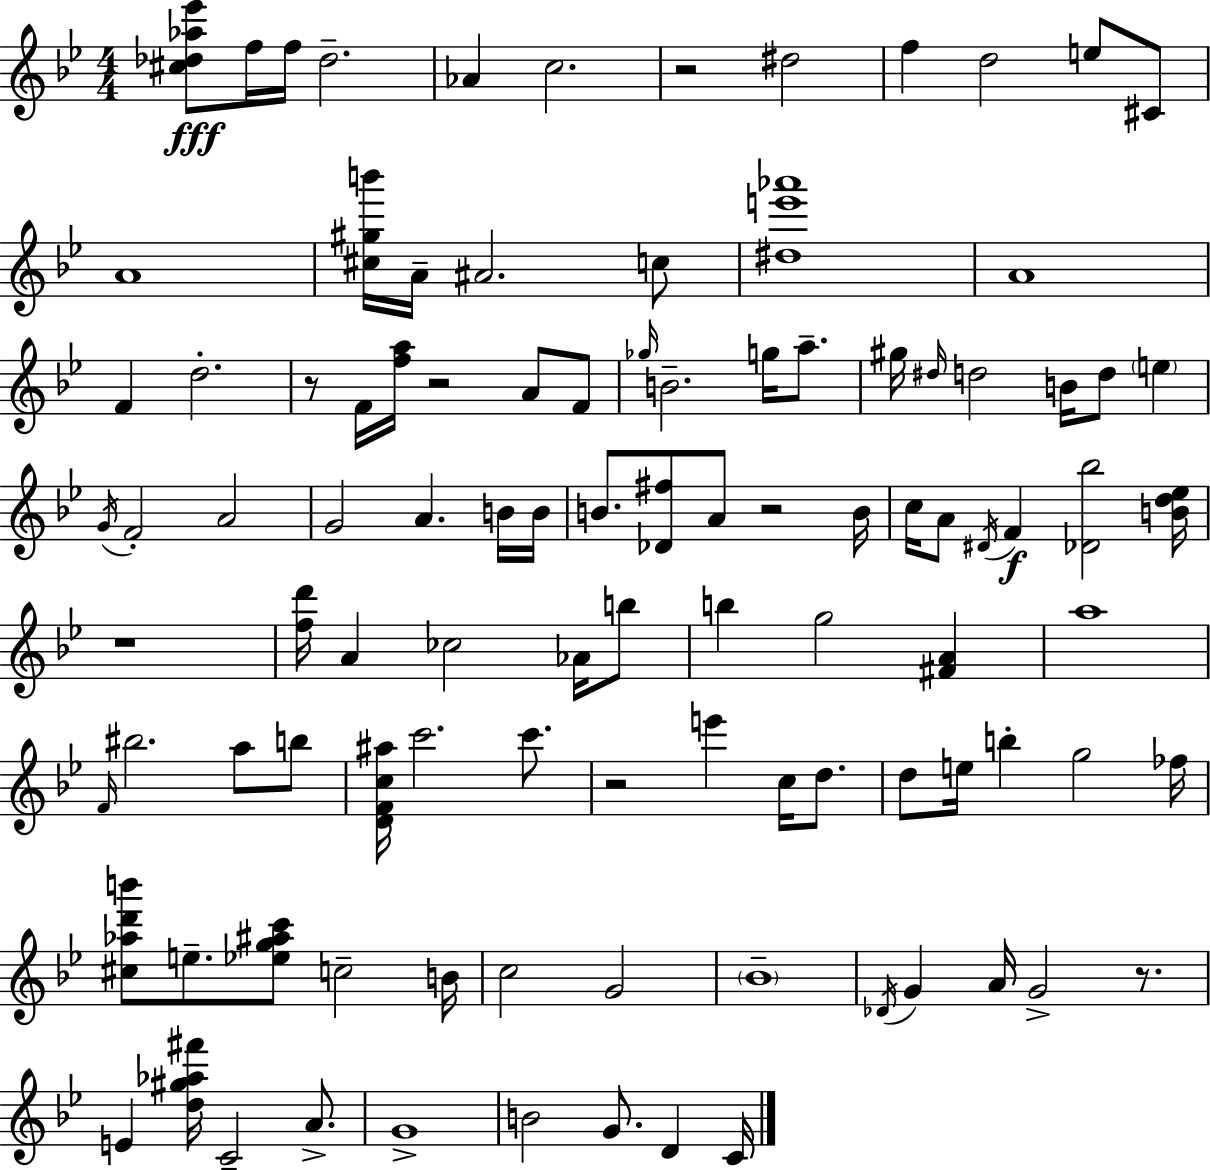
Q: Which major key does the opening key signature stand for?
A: Bb major